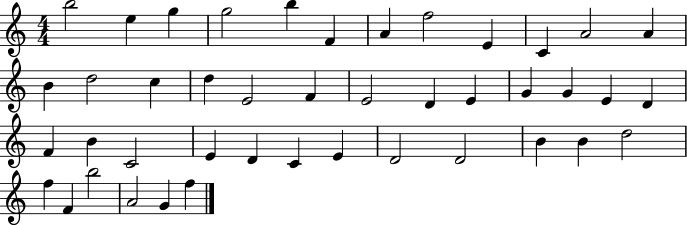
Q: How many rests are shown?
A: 0